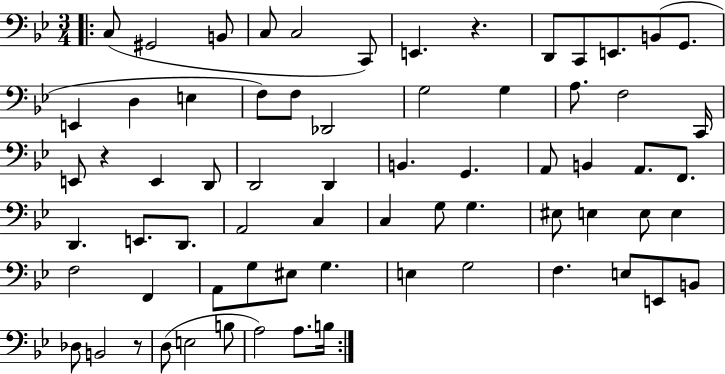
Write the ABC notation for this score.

X:1
T:
M:3/4
L:1/8
K:Bb clef=bass
|: (C, ^G,,4 =B,, | C, C,4 C,,) | =E,,3 z3 | D,, C,, =E,,3/2 (=B,, G,,3/2 |
=E,,2 D,2 =E,2 | F,) F, _D,,4 | G,4 G,2 | A,3/2 F,4 C,,/2 |
=E,, z2 =E,,2 D,, | D,,4 D,,2 | =B,,3 G,,3 | A,, =B,,2 A,,3/2 F,,3/2 |
D,,3 =E,,3/2 D,,3/2 | A,,4 C,2 | C,2 G, G,3 | ^E, =E,2 =E, =E,2 |
F,4 F,,2 | A,, G, ^E, G,3 | =E,2 G,4 | F,3 =E, =E,, =B,, |
_D, =B,,4 z | (D, =E,4 =B, | A,4) A,3/2 =B,/2 :|